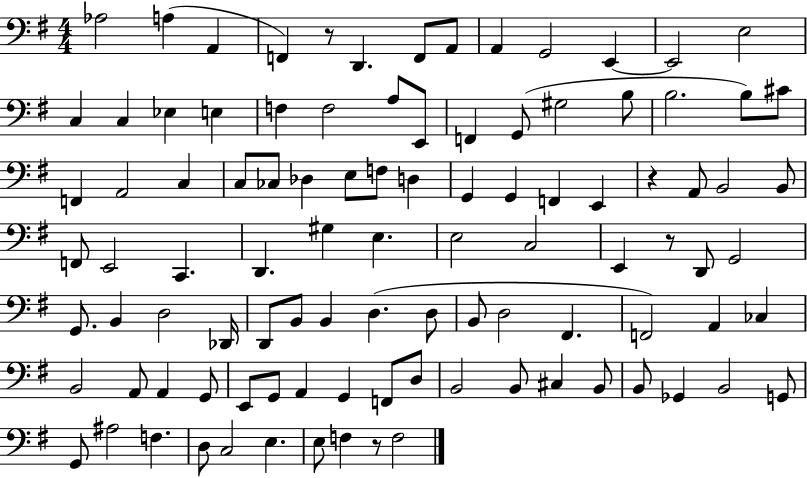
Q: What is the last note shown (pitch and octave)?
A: F3